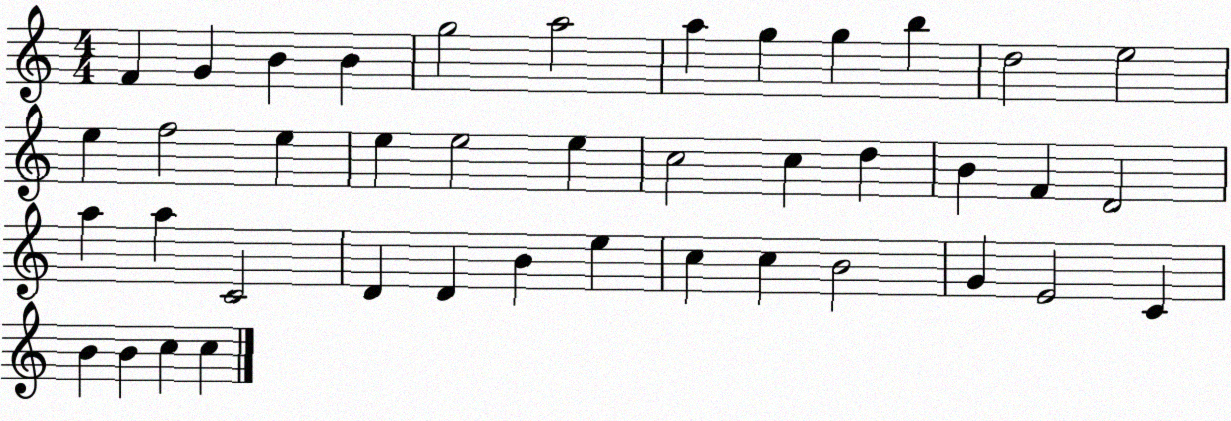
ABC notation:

X:1
T:
M:4/4
L:1/8
K:C
F2 G2 B2 B2 | g4 a4 | a2 g2 g2 b2 | d4 e4 |
e2 f4 e2 | e2 e4 e2 | c4 c2 d2 | B2 F2 D4 |
a2 a2 C4 | D2 D2 B2 e2 | c2 c2 B4 | G2 E4 C2 |
B2 B2 c2 c2 |]